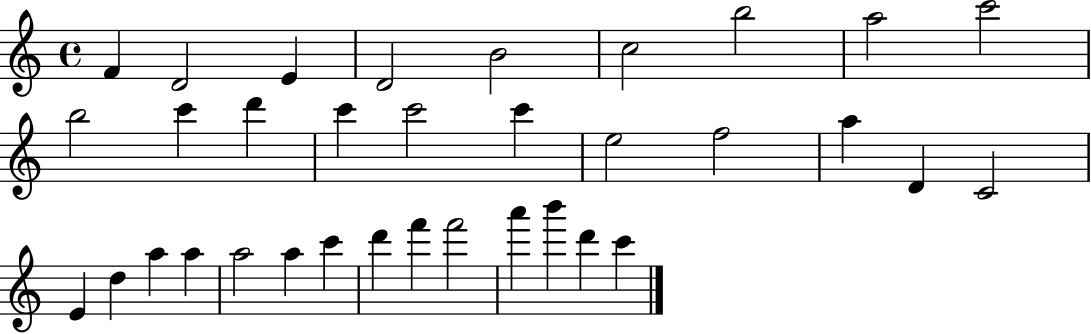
X:1
T:
M:C
L:1/8
K:C
F2 D4 E2 | D4 B4 | c4 b4 | a4 c'4 |
b4 c'2 d'2 | c'2 c'4 c'2 | e4 f4 | a2 D2 C4 |
E2 d2 a2 a2 | a4 a2 c'2 | d'2 f'2 f'4 | a'2 b'2 d'2 c'2 |]